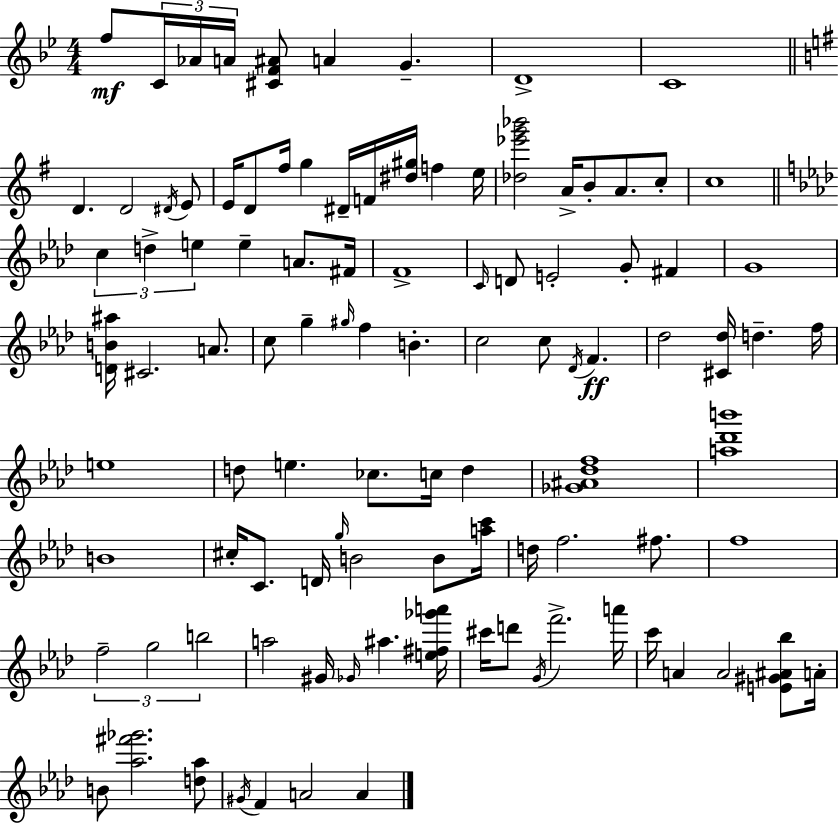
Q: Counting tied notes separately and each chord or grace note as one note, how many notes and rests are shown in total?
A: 102